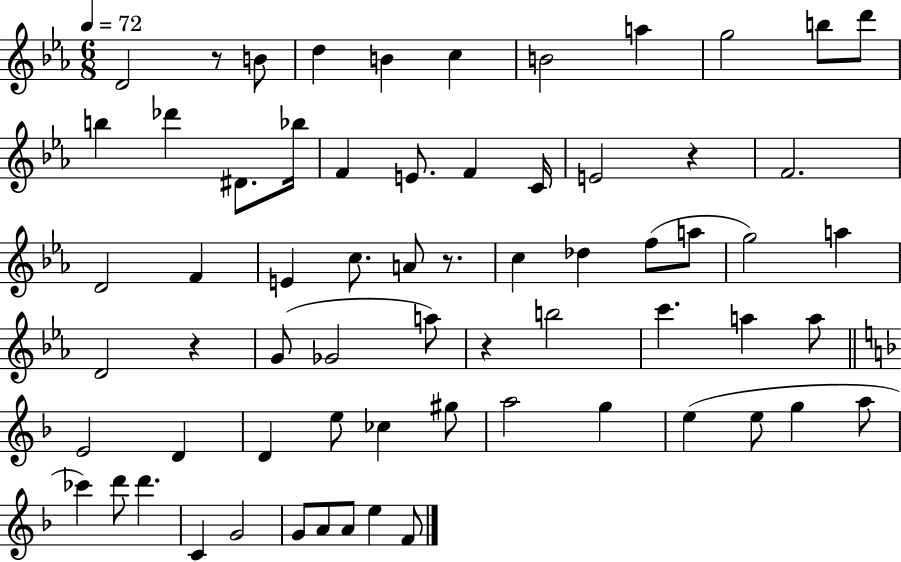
{
  \clef treble
  \numericTimeSignature
  \time 6/8
  \key ees \major
  \tempo 4 = 72
  d'2 r8 b'8 | d''4 b'4 c''4 | b'2 a''4 | g''2 b''8 d'''8 | \break b''4 des'''4 dis'8. bes''16 | f'4 e'8. f'4 c'16 | e'2 r4 | f'2. | \break d'2 f'4 | e'4 c''8. a'8 r8. | c''4 des''4 f''8( a''8 | g''2) a''4 | \break d'2 r4 | g'8( ges'2 a''8) | r4 b''2 | c'''4. a''4 a''8 | \break \bar "||" \break \key d \minor e'2 d'4 | d'4 e''8 ces''4 gis''8 | a''2 g''4 | e''4( e''8 g''4 a''8 | \break ces'''4) d'''8 d'''4. | c'4 g'2 | g'8 a'8 a'8 e''4 f'8 | \bar "|."
}